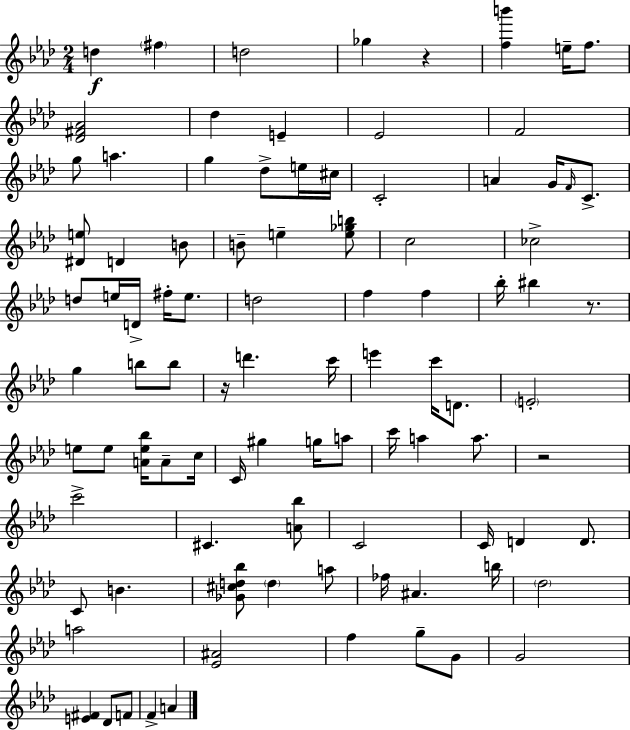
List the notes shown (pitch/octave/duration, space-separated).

D5/q F#5/q D5/h Gb5/q R/q [F5,B6]/q E5/s F5/e. [Db4,F#4,Ab4]/h Db5/q E4/q Eb4/h F4/h G5/e A5/q. G5/q Db5/e E5/s C#5/s C4/h A4/q G4/s {F4/s} C4/e. [D#4,E5]/e D4/q B4/e B4/e E5/q [E5,Gb5,B5]/e C5/h Cb5/h D5/e E5/s D4/s F#5/s E5/e. D5/h F5/q F5/q Bb5/s B#5/q R/e. G5/q B5/e B5/e R/s D6/q. C6/s E6/q C6/s D4/e. E4/h E5/e E5/e [A4,E5,Bb5]/s A4/e C5/s C4/s G#5/q G5/s A5/e C6/s A5/q A5/e. R/h C6/h C#4/q. [A4,Bb5]/e C4/h C4/s D4/q D4/e. C4/e B4/q. [Gb4,C#5,D5,Bb5]/e D5/q A5/e Fb5/s A#4/q. B5/s Db5/h A5/h [Eb4,A#4]/h F5/q G5/e G4/e G4/h [E4,F#4]/q Db4/e F4/e F4/q A4/q